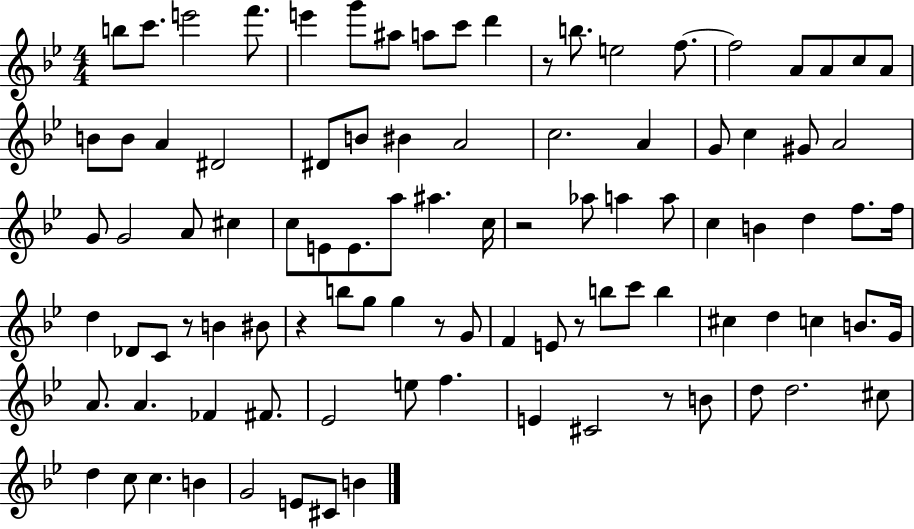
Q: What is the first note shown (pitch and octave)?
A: B5